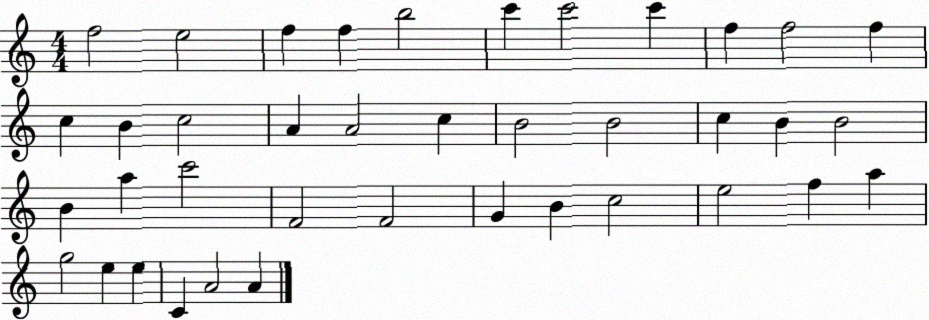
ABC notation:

X:1
T:
M:4/4
L:1/8
K:C
f4 e4 | f2 f2 b4 | c'2 c'4 c'2 | f2 f4 f2 |
c2 B2 c4 | A2 A4 c2 | B4 B4 | c2 B2 B4 |
B2 a2 c'4 | F4 F4 | G2 B2 c4 | e4 f2 a2 |
g4 e2 e2 | C2 A4 A2 |]